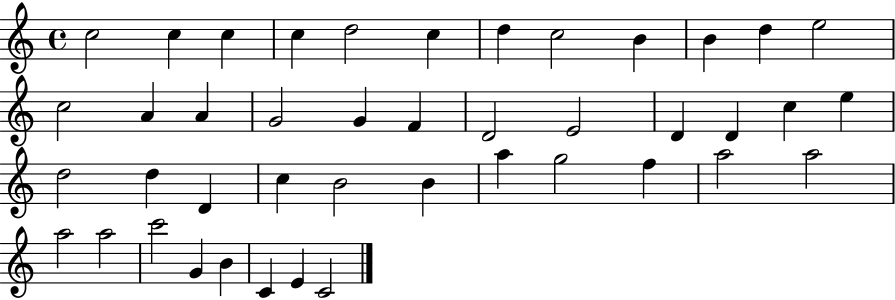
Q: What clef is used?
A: treble